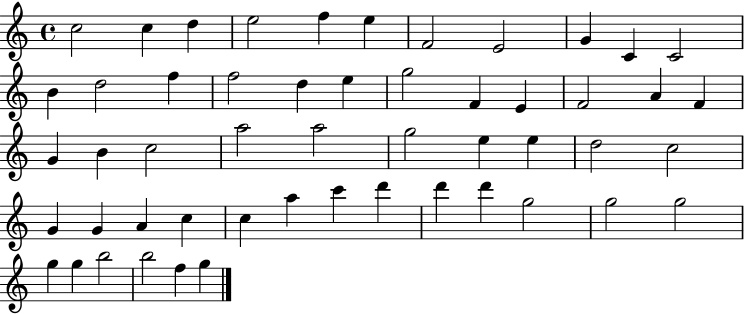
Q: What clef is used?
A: treble